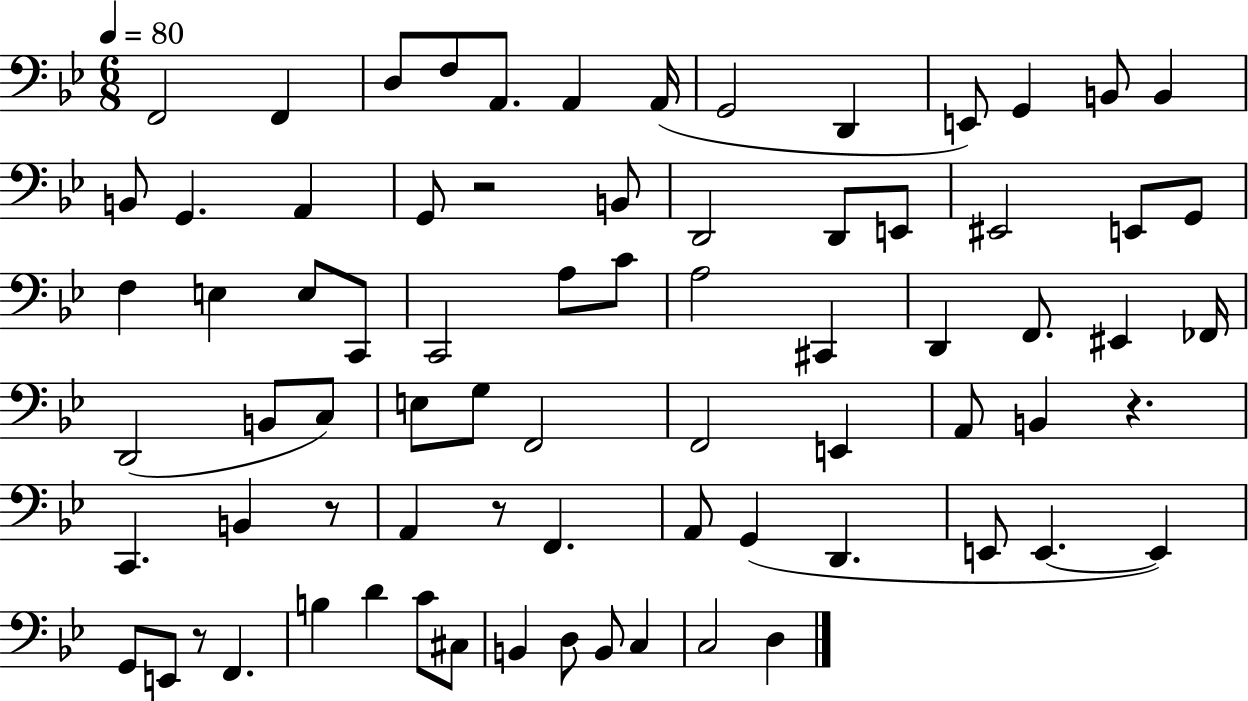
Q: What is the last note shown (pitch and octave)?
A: D3